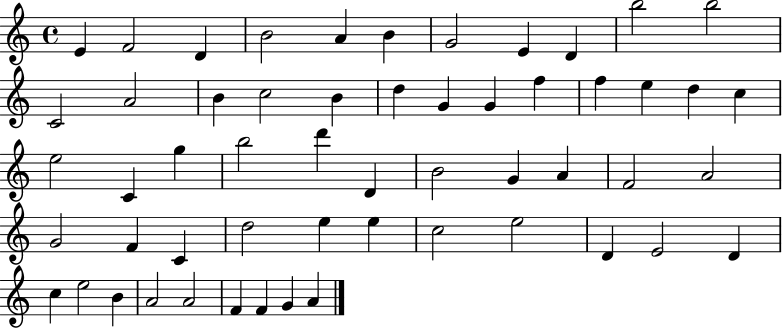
{
  \clef treble
  \time 4/4
  \defaultTimeSignature
  \key c \major
  e'4 f'2 d'4 | b'2 a'4 b'4 | g'2 e'4 d'4 | b''2 b''2 | \break c'2 a'2 | b'4 c''2 b'4 | d''4 g'4 g'4 f''4 | f''4 e''4 d''4 c''4 | \break e''2 c'4 g''4 | b''2 d'''4 d'4 | b'2 g'4 a'4 | f'2 a'2 | \break g'2 f'4 c'4 | d''2 e''4 e''4 | c''2 e''2 | d'4 e'2 d'4 | \break c''4 e''2 b'4 | a'2 a'2 | f'4 f'4 g'4 a'4 | \bar "|."
}